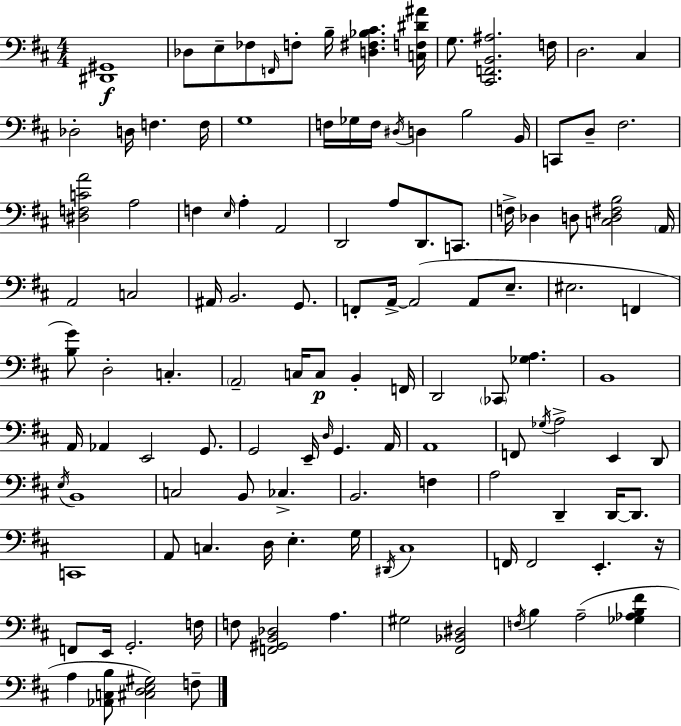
{
  \clef bass
  \numericTimeSignature
  \time 4/4
  \key d \major
  <dis, gis,>1\f | des8 e8-- fes8 \grace { f,16 } f8-. b16-- <d fis bes cis'>4. <c f dis' ais'>16 | g8. <cis, f, b, ais>2. f16 | d2. cis4 | \break des2-. d16 f4. f16 | g1 | f16 ges16 f16 \acciaccatura { dis16 } d4 b2 b,16 | c,8 d8-- fis2. | \break <dis f c' a'>2 a2 | f4 \grace { e16 } a4-. a,2 | d,2 a8 d,8. c,8. | f16-> des4 d8 <c d fis b>2 \parenthesize a,16 | \break a,2 c2 | ais,16 b,2. g,8. | f,8-. a,16->~ a,2( a,8 e8.-- | eis2. f,4 | \break <b g'>8) d2-. c4.-. | \parenthesize a,2-- c16 c8\p b,4-. f,16 | d,2 \parenthesize ces,8 <ges a>4. | b,1 | \break a,16 aes,4 e,2 g,8. | g,2 e,16-- \grace { d16 } g,4. a,16 | a,1 | f,8 \acciaccatura { ges16 } a2-> e,4 d,8 | \break \acciaccatura { e16 } b,1 | c2 b,8 ces4.-> | b,2. f4 | a2 d,4-- d,16~ d,8. | \break c,1 | a,8 c4. d16 e4.-. g16 | \acciaccatura { dis,16 } cis1 | f,16 f,2 e,4.-. r16 | \break f,8 e,16 g,2.-. f16 | f8 <f, gis, b, des>2 a4. | gis2 <fis, bes, dis>2 | \acciaccatura { f16 } b4 a2--( <ges aes b fis'>4 | \break a4 <aes, c b>8 <cis d e gis>2) f8-- | \bar "|."
}